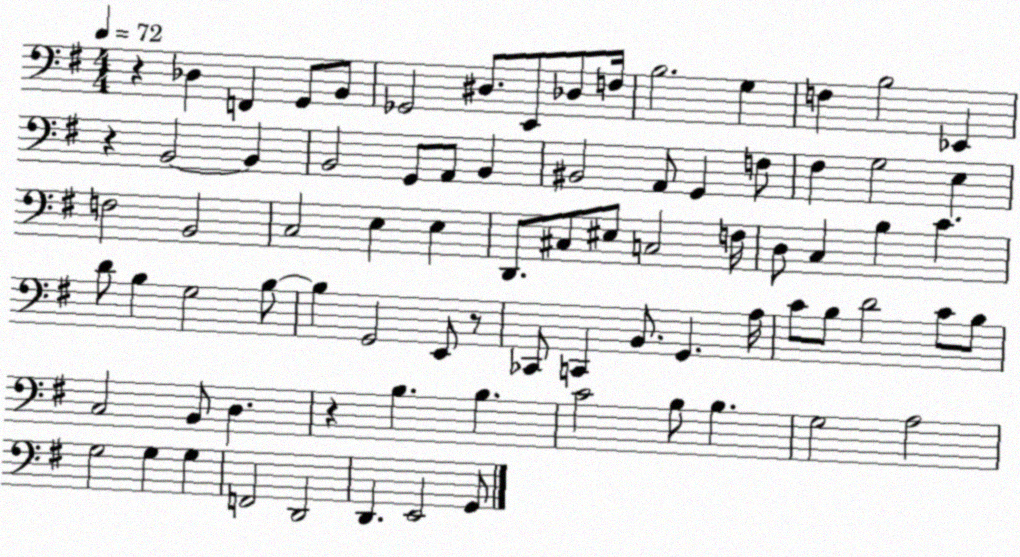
X:1
T:
M:4/4
L:1/8
Q:1/4=72
K:G clef=bass
z2 _D,2 =F,,2 G,, B,, | _G,,4 ^D,3/2 E,, _D, =F,/2 | B,6 G,2 | =F,2 B,4 _E,,2 |
z2 B,,4- B,,2 | B,,4 G,, A,, B,,2 | ^B,,4 A,, G,,2 =F, | F,2 G,4 E,2 |
=F,4 B,,4 | C,4 E,2 E,2 | D,,3/2 ^C, ^E, =C,4 =F,/2 | D, C,2 B,2 C3 |
D B,2 G,4 B,- | B,2 G,,4 E,, z | _C,, =C,,2 B,,3/2 G,,3 A,/2 | C B, D4 C B, |
C,4 B,, D,3 | z2 B,3 B,3 | C4 B, B,3 | G,4 A,4 |
G,4 G,2 G,2 | =F,,4 D,,4 | D,,3 E,,4 G,, |]